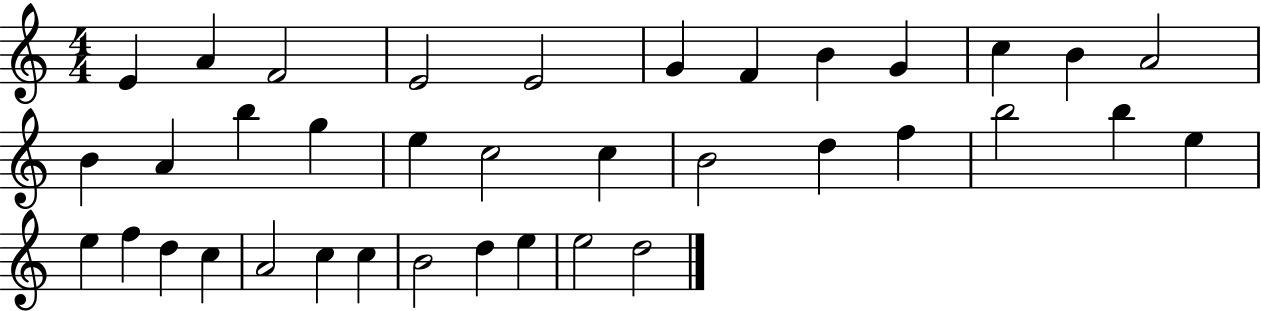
E4/q A4/q F4/h E4/h E4/h G4/q F4/q B4/q G4/q C5/q B4/q A4/h B4/q A4/q B5/q G5/q E5/q C5/h C5/q B4/h D5/q F5/q B5/h B5/q E5/q E5/q F5/q D5/q C5/q A4/h C5/q C5/q B4/h D5/q E5/q E5/h D5/h